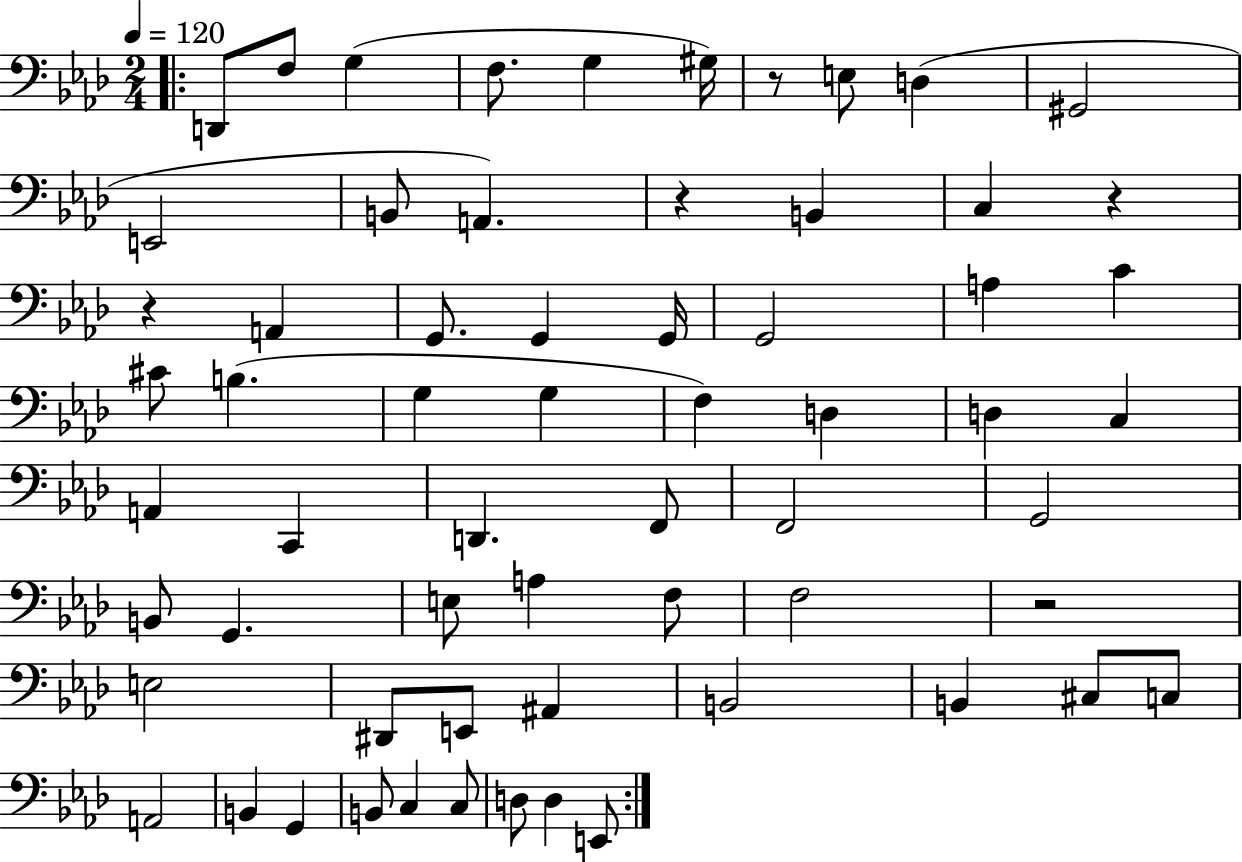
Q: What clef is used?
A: bass